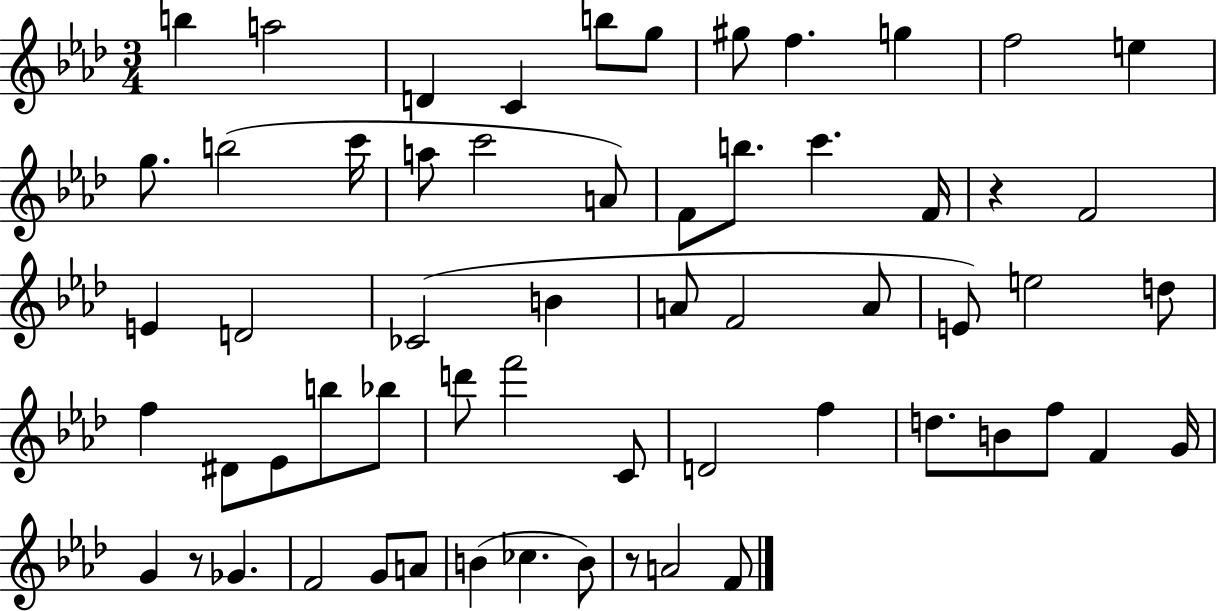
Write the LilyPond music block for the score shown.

{
  \clef treble
  \numericTimeSignature
  \time 3/4
  \key aes \major
  b''4 a''2 | d'4 c'4 b''8 g''8 | gis''8 f''4. g''4 | f''2 e''4 | \break g''8. b''2( c'''16 | a''8 c'''2 a'8) | f'8 b''8. c'''4. f'16 | r4 f'2 | \break e'4 d'2 | ces'2( b'4 | a'8 f'2 a'8 | e'8) e''2 d''8 | \break f''4 dis'8 ees'8 b''8 bes''8 | d'''8 f'''2 c'8 | d'2 f''4 | d''8. b'8 f''8 f'4 g'16 | \break g'4 r8 ges'4. | f'2 g'8 a'8 | b'4( ces''4. b'8) | r8 a'2 f'8 | \break \bar "|."
}